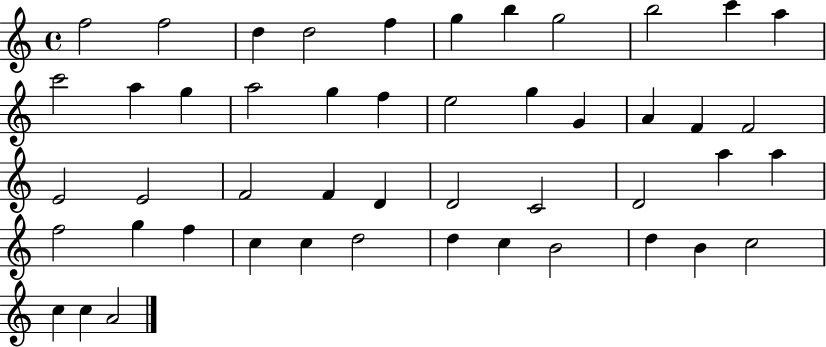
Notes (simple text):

F5/h F5/h D5/q D5/h F5/q G5/q B5/q G5/h B5/h C6/q A5/q C6/h A5/q G5/q A5/h G5/q F5/q E5/h G5/q G4/q A4/q F4/q F4/h E4/h E4/h F4/h F4/q D4/q D4/h C4/h D4/h A5/q A5/q F5/h G5/q F5/q C5/q C5/q D5/h D5/q C5/q B4/h D5/q B4/q C5/h C5/q C5/q A4/h